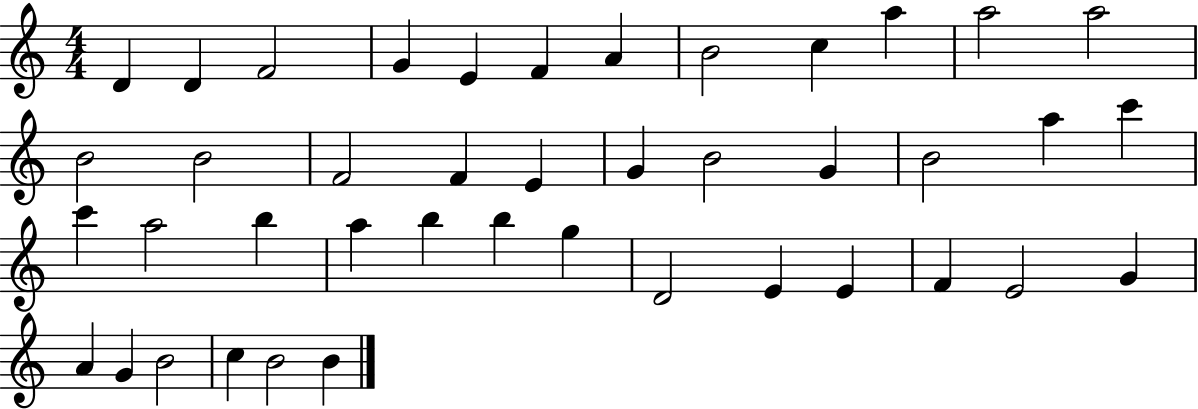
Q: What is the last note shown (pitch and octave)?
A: B4